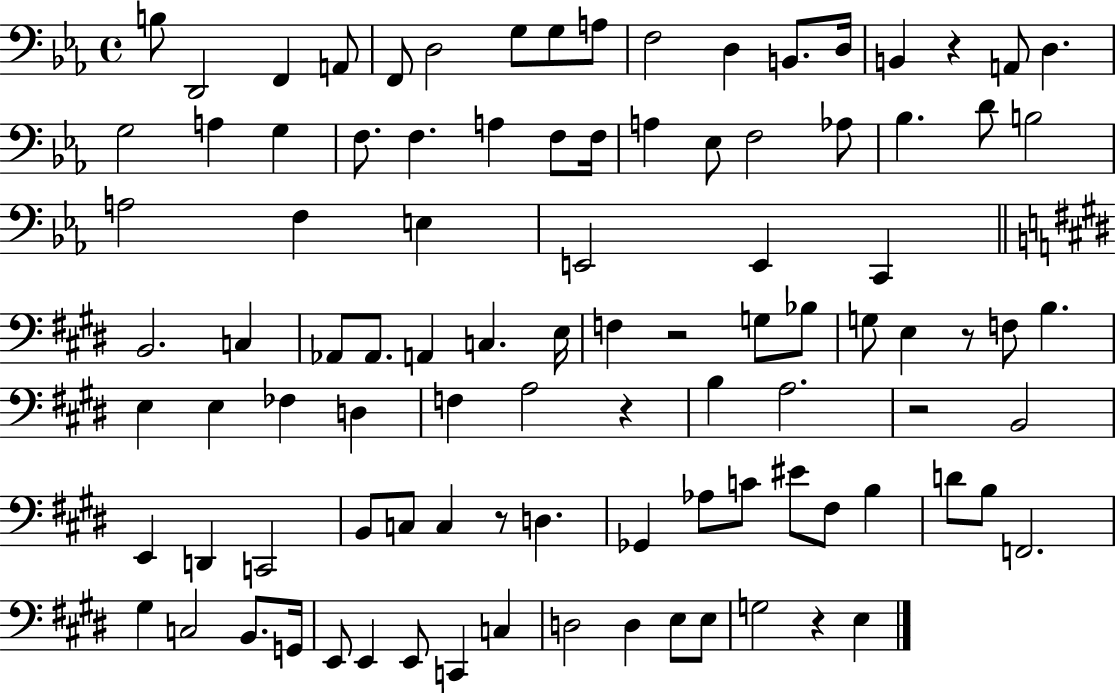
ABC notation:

X:1
T:
M:C
L:1/8
K:Eb clef=bass
=B, D,,4 F,,2 =A,, | F,, D,4 G, G, =A, | F,4 D,2 =B,,3/2 D,/2 | =B,,2 z2 =A,, D,3 |
G,4 =A,2 G,2 | F,3/2 F,3 =A,2 F, F,/2 | =A,2 E, F,4 _A, | B,3 D =B,4 |
=A,4 F,2 =E,2 | =E,,4 =E,,2 C,,2 ||
K:E clef=bass
B,,6 =C,2 | _A,, _A,,3/2 =A,,2 =C,3 E,/2 | =F,2 z4 =G, _B, | =G, E,2 z =F, B,3 |
E,2 E,2 _F,2 =D,2 | =F,2 A,4 z2 | B,2 A,6 | z4 B,,4 |
E,,2 =D,,2 =C,,4 | B,, =C, =C,2 z =D,3 | _G,,2 _A, =C ^E F, B,2 | =D B, =F,,6 |
G,2 =C,4 B,,3/2 =G,,/2 | E,, E,,2 E,, =C,,2 =C,2 | =D,4 =D,2 E, E, | =G,4 z2 E,2 |]